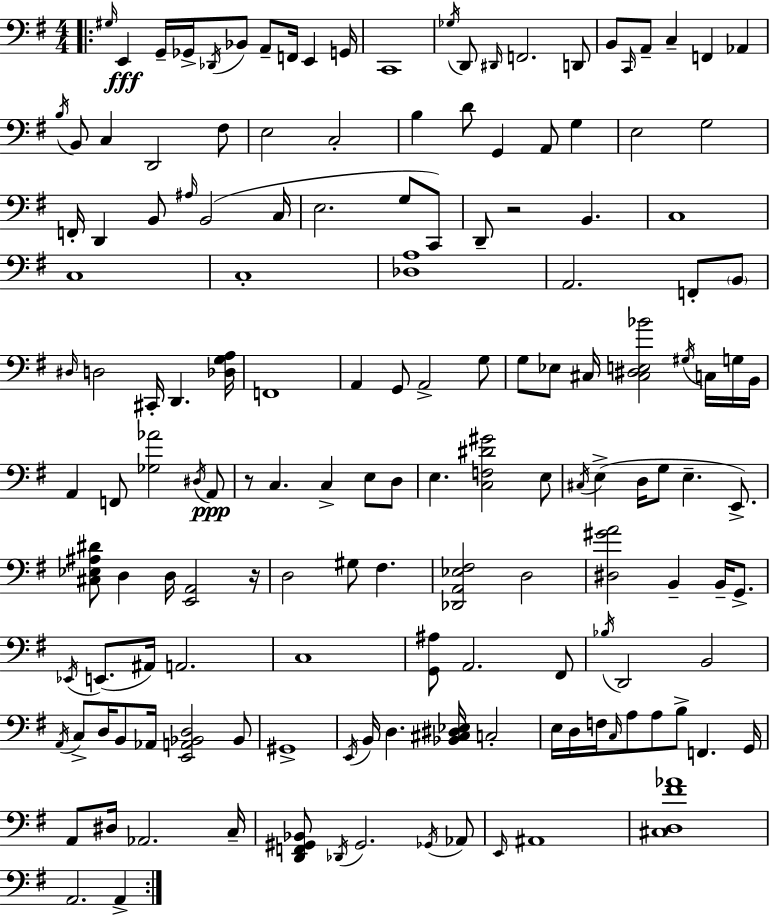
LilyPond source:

{
  \clef bass
  \numericTimeSignature
  \time 4/4
  \key e \minor
  \repeat volta 2 { \bar ".|:" \grace { gis16 }\fff e,4 g,16-- ges,16-> \acciaccatura { des,16 } bes,8 a,8-- f,16 e,4 g,16 | c,1 | \acciaccatura { ges16 } d,8 \grace { dis,16 } f,2. d,8 | b,8 \grace { c,16 } a,8-- c4-- f,4 aes,4 | \break \acciaccatura { b16 } b,8 c4 d,2 fis8 | e2 c2-. | b4 d'8 g,4 a,8 g4 | e2 g2 | \break f,16-. d,4 b,8 \grace { ais16 } b,2( c16 | e2. g8 c,8) | d,8-- r2 b,4. | c1 | \break c1 | c1-. | <des a>1 | a,2. f,8-. \parenthesize b,8 | \break \grace { dis16 } d2 cis,16-. d,4. <des g a>16 | f,1 | a,4 g,8 a,2-> g8 | g8 ees8 cis16 <cis dis e bes'>2 \acciaccatura { gis16 } c16 g16 b,16 | \break a,4 f,8 <ges aes'>2 \acciaccatura { dis16 }\ppp a,8 | r8 c4. c4-> e8 d8 | e4. <c f dis' gis'>2 e8 | \acciaccatura { cis16 } e4->( d16 g8 e4.-- e,8.->) | \break <cis ees ais dis'>8 d4 d16 <e, a,>2 r16 | d2 gis8 fis4. | <des, a, ees fis>2 d2 | <dis gis' a'>2 b,4-- b,16-- g,8.-> | \break \acciaccatura { ees,16 }( e,8. ais,16) a,2. | c1 | <g, ais>8 a,2. fis,8 | \acciaccatura { bes16 } d,2 b,2 | \break \acciaccatura { a,16 } c8-> d16 b,8 aes,16 <e, a, bes, d>2 bes,8 | gis,1-> | \acciaccatura { e,16 } b,16 d4. <bes, cis dis ees>16 c2-. | e16 d16 f16 \grace { c16 } a8 a8 b8-> f,4. g,16 | \break a,8 dis16 aes,2. c16-- | <d, f, gis, bes,>8 \acciaccatura { des,16 } gis,2. \acciaccatura { ges,16 } aes,8 | \grace { e,16 } ais,1 | <cis d fis' aes'>1 | \break a,2. a,4-> | }
}